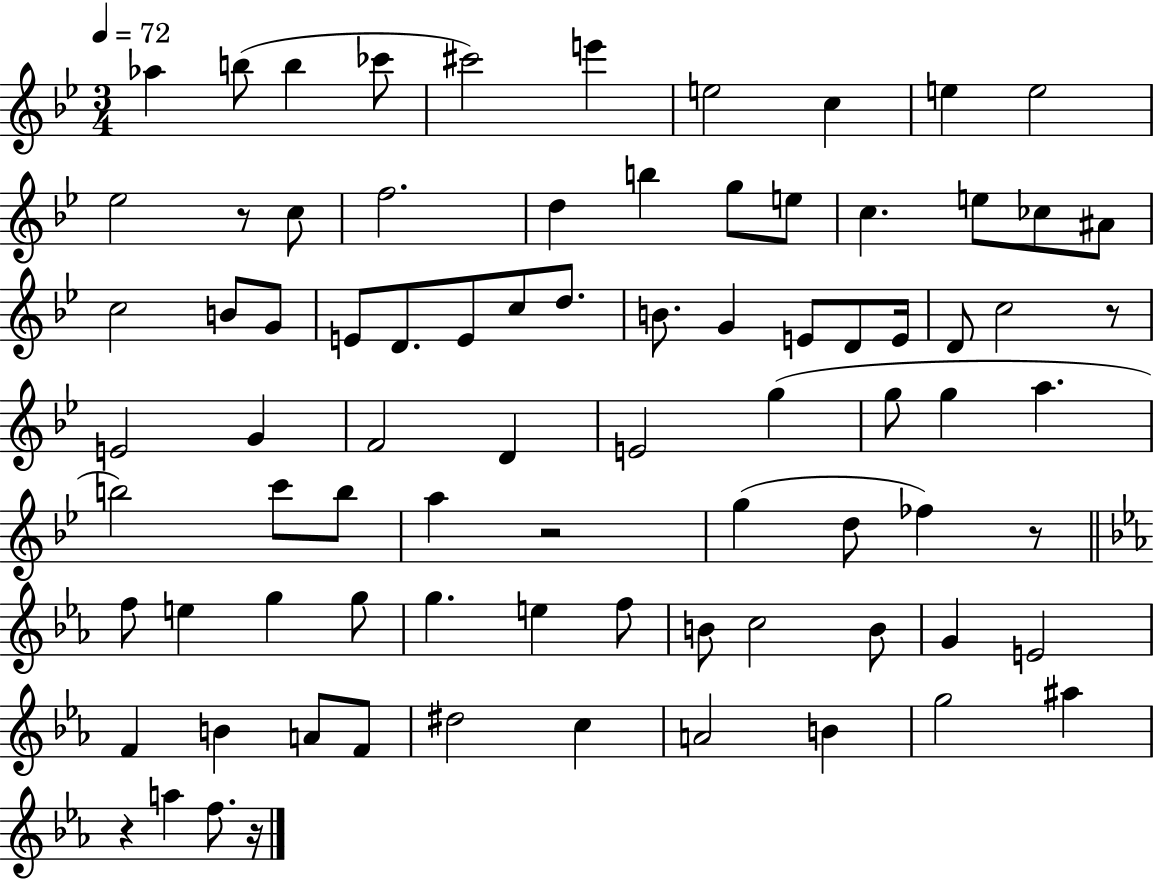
Ab5/q B5/e B5/q Cb6/e C#6/h E6/q E5/h C5/q E5/q E5/h Eb5/h R/e C5/e F5/h. D5/q B5/q G5/e E5/e C5/q. E5/e Cb5/e A#4/e C5/h B4/e G4/e E4/e D4/e. E4/e C5/e D5/e. B4/e. G4/q E4/e D4/e E4/s D4/e C5/h R/e E4/h G4/q F4/h D4/q E4/h G5/q G5/e G5/q A5/q. B5/h C6/e B5/e A5/q R/h G5/q D5/e Fb5/q R/e F5/e E5/q G5/q G5/e G5/q. E5/q F5/e B4/e C5/h B4/e G4/q E4/h F4/q B4/q A4/e F4/e D#5/h C5/q A4/h B4/q G5/h A#5/q R/q A5/q F5/e. R/s